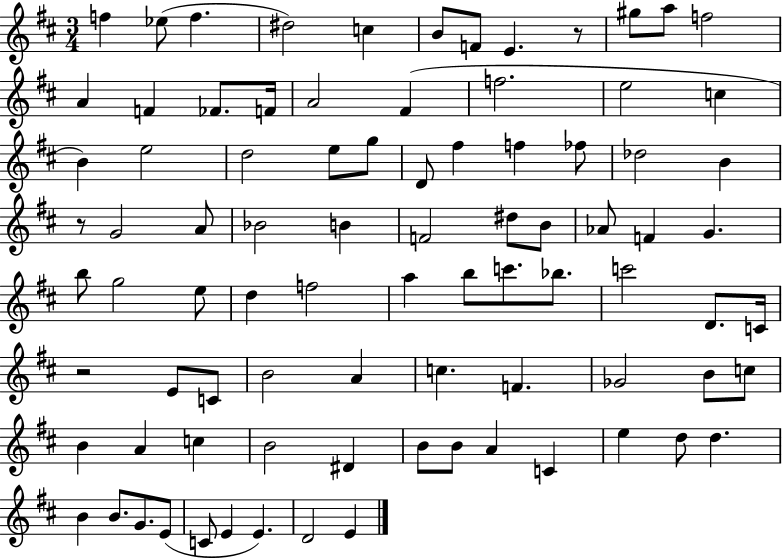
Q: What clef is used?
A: treble